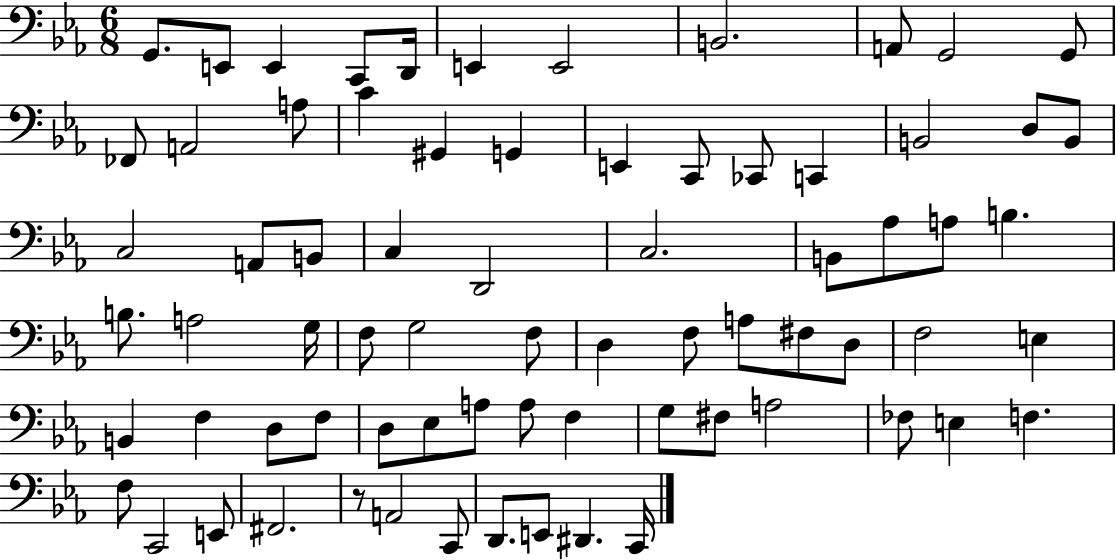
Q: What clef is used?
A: bass